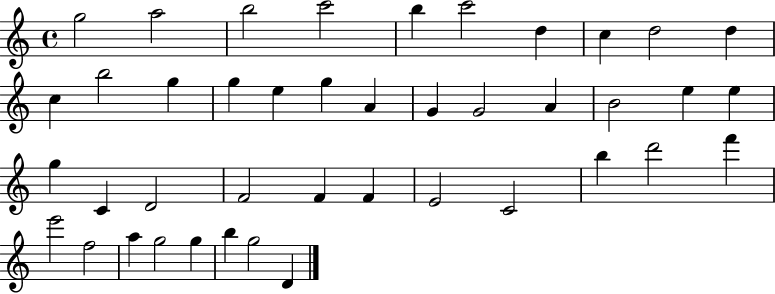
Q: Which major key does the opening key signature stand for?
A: C major